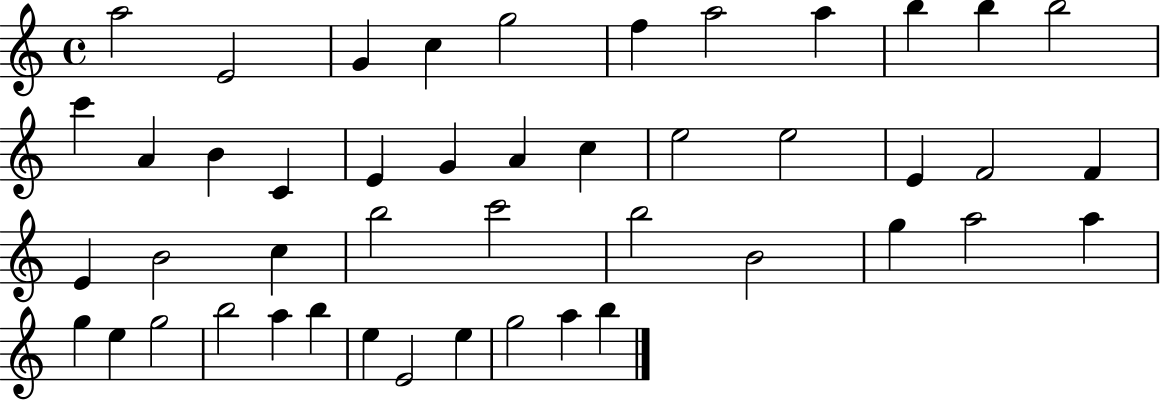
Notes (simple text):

A5/h E4/h G4/q C5/q G5/h F5/q A5/h A5/q B5/q B5/q B5/h C6/q A4/q B4/q C4/q E4/q G4/q A4/q C5/q E5/h E5/h E4/q F4/h F4/q E4/q B4/h C5/q B5/h C6/h B5/h B4/h G5/q A5/h A5/q G5/q E5/q G5/h B5/h A5/q B5/q E5/q E4/h E5/q G5/h A5/q B5/q